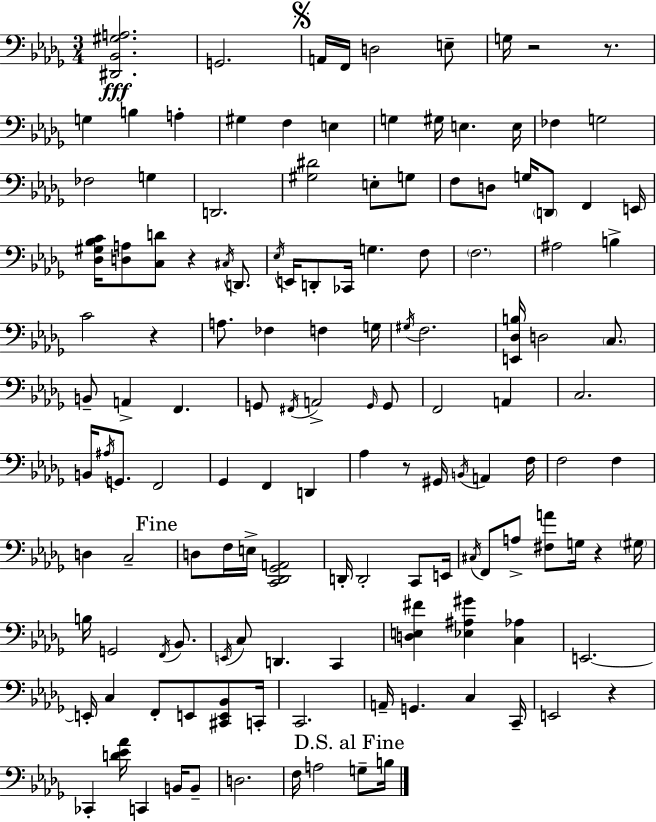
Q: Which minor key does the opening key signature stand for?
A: Bb minor